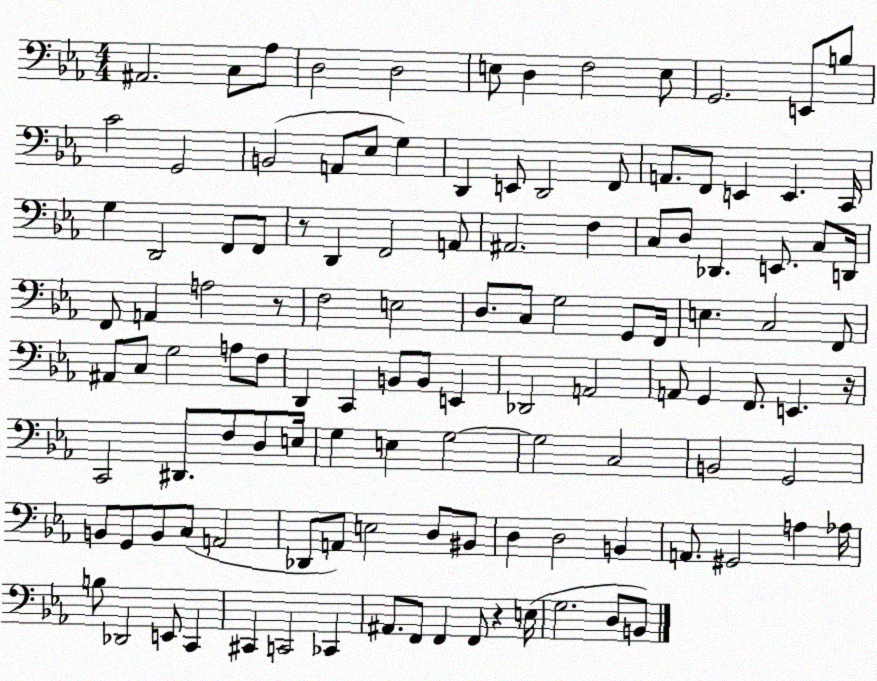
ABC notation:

X:1
T:
M:4/4
L:1/8
K:Eb clef=bass
^A,,6 C, _A, | D,4 D,4 | =E, D,2 F,4 =E, | G,,6 =E,, =B, |
C4 G,,4 | (=B,,4 =A,, E, G,2) | D,,2 =E,, D,,4 F,, | =A,,3/2 F,, =E,,2 =E,,3 C,,/2 |
G,2 D,,4 F,, F,, | z D,,2 F,,4 =A,, | ^A,,6 F,2 | C, D, _D,,3 =E,,3/2 C, =D,,/2 |
F,, =A,,2 =A,4 z | F,4 =E,4 | D,3/2 C, G,4 G,, F,,/2 | =E,3 C,4 F,, |
^A,, C, G,4 =A, F, | D,,2 C,,2 =B,, =B,, =E,,2 | _D,,4 =A,,4 | =A,, G,,2 F,,3/2 =E,,3 z/2 |
C,,4 ^D,,3/2 F, =D, =E,/2 | G,2 =E,2 G,4- | G,4 C,4 | =B,,4 G,,4 |
=B,, G,, =B,, (C, =A,,4 | _D,, =A,,) =E,4 =D, ^B,, | D,2 D,4 =B,,2 | =A,,3/2 ^G,,4 =A,2 _A,/2 |
=B, _D,,4 =E,, C,,2 | ^C,,2 =C,,4 _C,,2 | ^A,,3/2 F,, F,,2 F,, z2 (=E,/2 | G,6 D, =B,,) |]